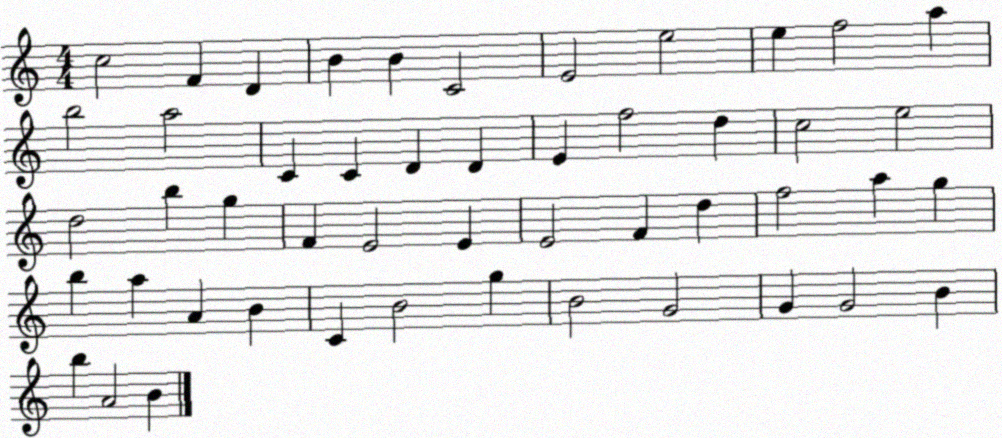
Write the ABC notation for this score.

X:1
T:
M:4/4
L:1/8
K:C
c4 F2 D2 | B2 B2 C4 | E4 e4 | e2 f4 a2 |
b4 a4 | C2 C2 D2 D2 | E2 f4 d2 | c4 e4 |
d4 b2 g2 | F2 E4 E2 | E4 F2 d2 | f4 a2 g2 |
b2 a2 A2 B2 | C2 B4 g2 | B4 G4 | G2 G4 B2 |
b2 A4 B2 |]